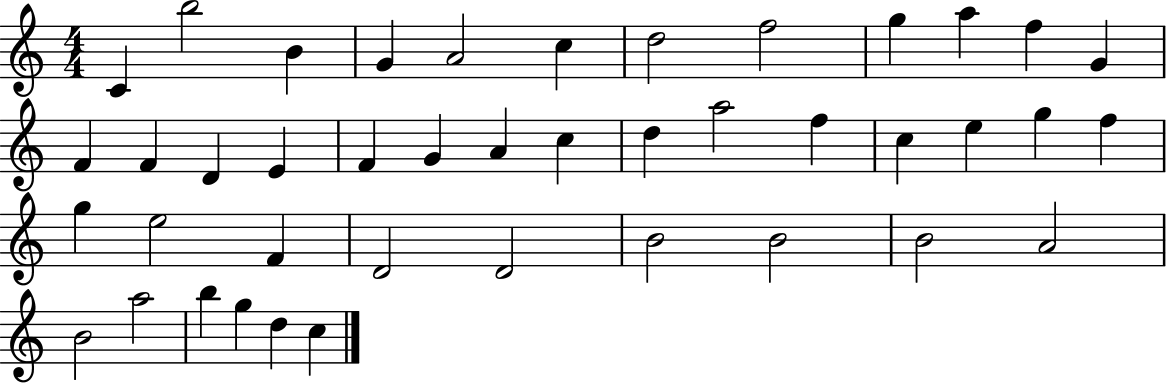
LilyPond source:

{
  \clef treble
  \numericTimeSignature
  \time 4/4
  \key c \major
  c'4 b''2 b'4 | g'4 a'2 c''4 | d''2 f''2 | g''4 a''4 f''4 g'4 | \break f'4 f'4 d'4 e'4 | f'4 g'4 a'4 c''4 | d''4 a''2 f''4 | c''4 e''4 g''4 f''4 | \break g''4 e''2 f'4 | d'2 d'2 | b'2 b'2 | b'2 a'2 | \break b'2 a''2 | b''4 g''4 d''4 c''4 | \bar "|."
}